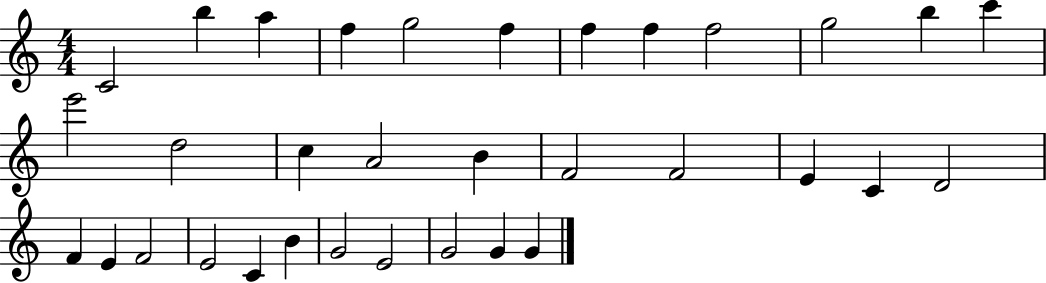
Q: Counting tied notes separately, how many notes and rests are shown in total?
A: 33